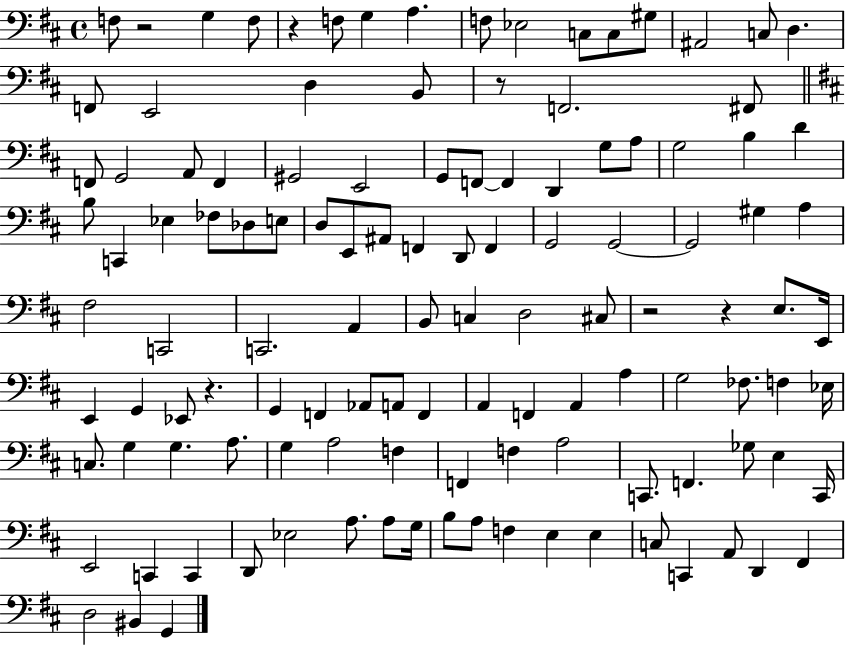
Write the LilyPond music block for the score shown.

{
  \clef bass
  \time 4/4
  \defaultTimeSignature
  \key d \major
  f8 r2 g4 f8 | r4 f8 g4 a4. | f8 ees2 c8 c8 gis8 | ais,2 c8 d4. | \break f,8 e,2 d4 b,8 | r8 f,2. fis,8 | \bar "||" \break \key d \major f,8 g,2 a,8 f,4 | gis,2 e,2 | g,8 f,8~ f,4 d,4 g8 a8 | g2 b4 d'4 | \break b8 c,4 ees4 fes8 des8 e8 | d8 e,8 ais,8 f,4 d,8 f,4 | g,2 g,2~ | g,2 gis4 a4 | \break fis2 c,2 | c,2. a,4 | b,8 c4 d2 cis8 | r2 r4 e8. e,16 | \break e,4 g,4 ees,8 r4. | g,4 f,4 aes,8 a,8 f,4 | a,4 f,4 a,4 a4 | g2 fes8. f4 ees16 | \break c8. g4 g4. a8. | g4 a2 f4 | f,4 f4 a2 | c,8. f,4. ges8 e4 c,16 | \break e,2 c,4 c,4 | d,8 ees2 a8. a8 g16 | b8 a8 f4 e4 e4 | c8 c,4 a,8 d,4 fis,4 | \break d2 bis,4 g,4 | \bar "|."
}